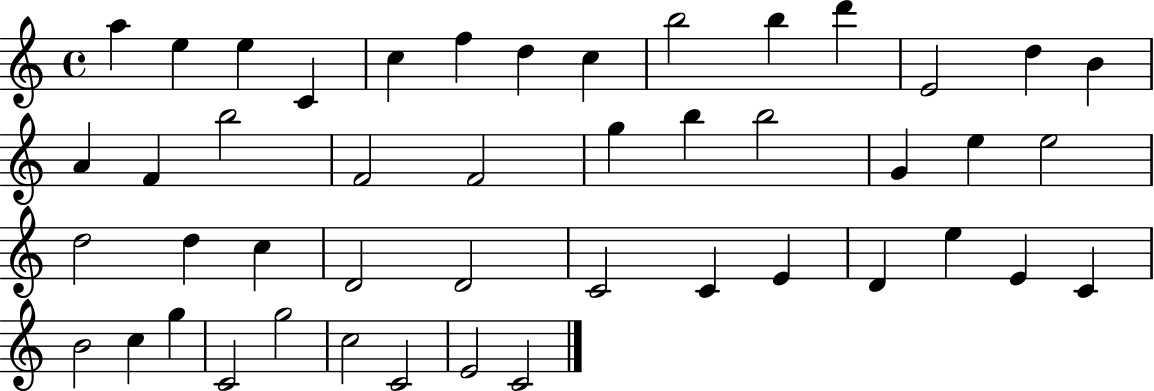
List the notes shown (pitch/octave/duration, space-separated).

A5/q E5/q E5/q C4/q C5/q F5/q D5/q C5/q B5/h B5/q D6/q E4/h D5/q B4/q A4/q F4/q B5/h F4/h F4/h G5/q B5/q B5/h G4/q E5/q E5/h D5/h D5/q C5/q D4/h D4/h C4/h C4/q E4/q D4/q E5/q E4/q C4/q B4/h C5/q G5/q C4/h G5/h C5/h C4/h E4/h C4/h